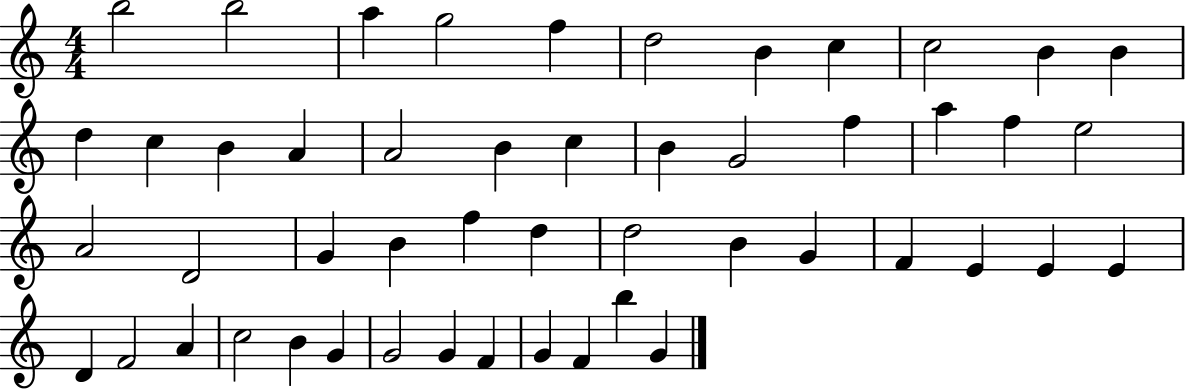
B5/h B5/h A5/q G5/h F5/q D5/h B4/q C5/q C5/h B4/q B4/q D5/q C5/q B4/q A4/q A4/h B4/q C5/q B4/q G4/h F5/q A5/q F5/q E5/h A4/h D4/h G4/q B4/q F5/q D5/q D5/h B4/q G4/q F4/q E4/q E4/q E4/q D4/q F4/h A4/q C5/h B4/q G4/q G4/h G4/q F4/q G4/q F4/q B5/q G4/q